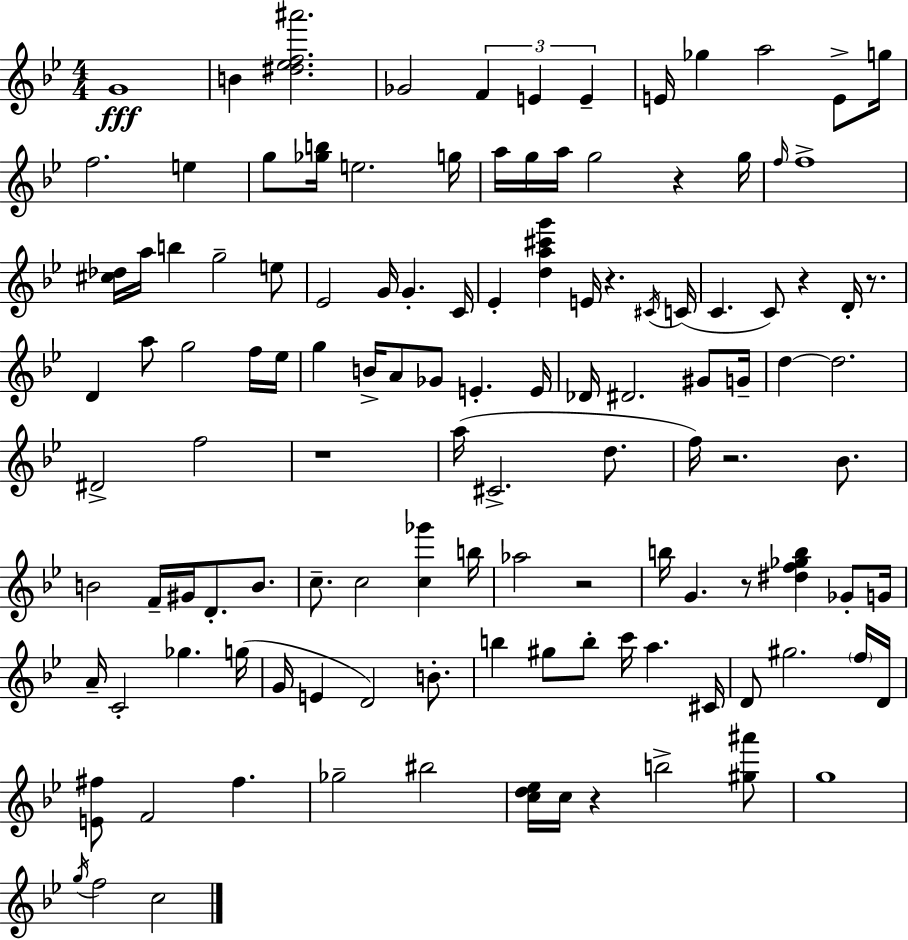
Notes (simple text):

G4/w B4/q [D#5,Eb5,F5,A#6]/h. Gb4/h 3(F4/q E4/q E4/q) E4/s Gb5/q A5/h E4/e G5/s F5/h. E5/q G5/e [Gb5,B5]/s E5/h. G5/s A5/s G5/s A5/s G5/h R/q G5/s {F5/s} F5/w [C#5,Db5]/s A5/s B5/q G5/h E5/e Eb4/h G4/s G4/q. C4/s Eb4/q [D5,A5,C#6,G6]/q E4/s R/q. {C#4/s} C4/s C4/q. C4/e R/q D4/s R/e. D4/q A5/e G5/h F5/s Eb5/s G5/q B4/s A4/e Gb4/e E4/q. E4/s Db4/s D#4/h. G#4/e G4/s D5/q D5/h. D#4/h F5/h R/w A5/s C#4/h. D5/e. F5/s R/h. Bb4/e. B4/h F4/s G#4/s D4/e. B4/e. C5/e. C5/h [C5,Gb6]/q B5/s Ab5/h R/h B5/s G4/q. R/e [D#5,F5,Gb5,B5]/q Gb4/e G4/s A4/s C4/h Gb5/q. G5/s G4/s E4/q D4/h B4/e. B5/q G#5/e B5/e C6/s A5/q. C#4/s D4/e G#5/h. F5/s D4/s [E4,F#5]/e F4/h F#5/q. Gb5/h B#5/h [C5,D5,Eb5]/s C5/s R/q B5/h [G#5,A#6]/e G5/w {G5/s} F5/h C5/h